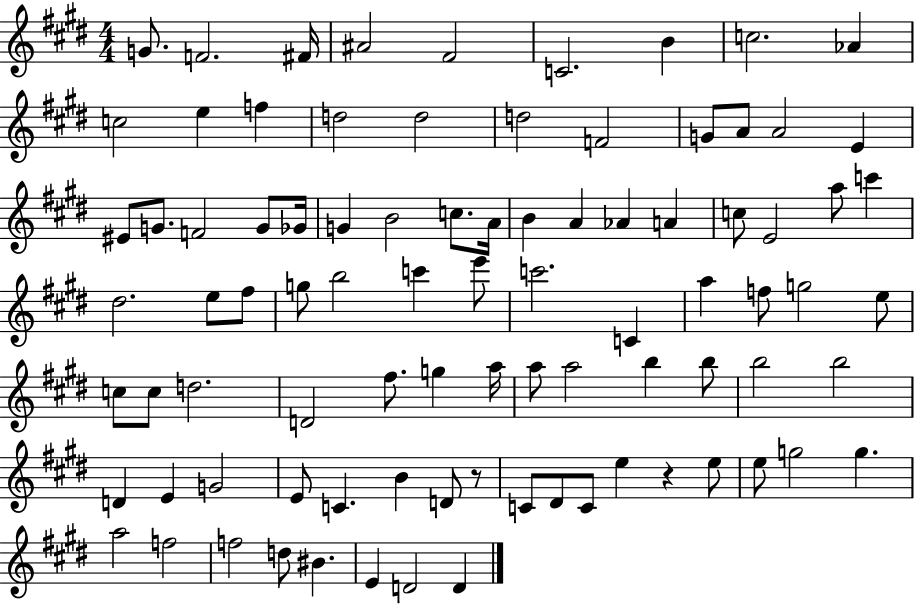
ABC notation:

X:1
T:
M:4/4
L:1/8
K:E
=G3/2 =F6 ^F/2 | ^A4 F4 | =C6 B2 | =c6 _A2 |
=c4 e2 =f2 | =d4 =d4 | =d4 =F4 | =G A A4 E2 |
^E =G3/2 =F4 =G _G/2 | =G2 B4 =c3/2 A/2 | B2 A2 _A2 =A2 | =c E4 a =c'2 |
d6 e f | =g b4 =c'2 e' | =c'6 =C2 | a2 =f =g4 e |
=c =c =d6 | =D4 f3/2 =g2 a/2 | a a4 b2 b | b4 b4 |
=D2 E2 =G4 | E =C3 B2 =D z | =C D =C e2 z2 e | e =g4 =g3 |
a4 =f4 | =f4 =d ^B3 | E2 =D4 =D2 |]